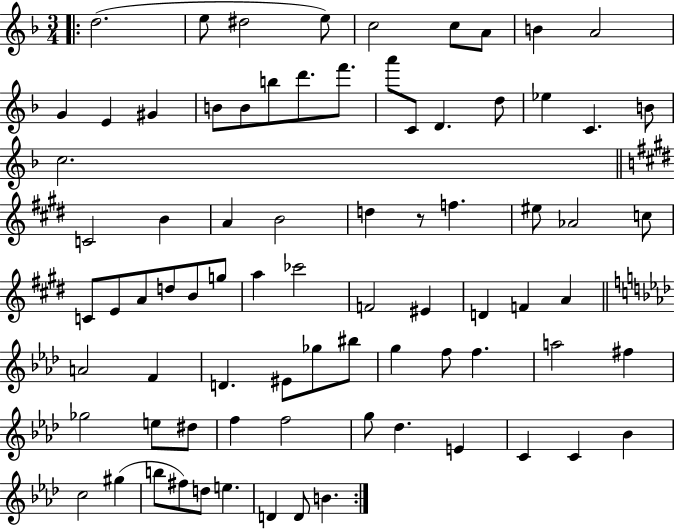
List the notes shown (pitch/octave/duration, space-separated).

D5/h. E5/e D#5/h E5/e C5/h C5/e A4/e B4/q A4/h G4/q E4/q G#4/q B4/e B4/e B5/e D6/e. F6/e. A6/e C4/e D4/q. D5/e Eb5/q C4/q. B4/e C5/h. C4/h B4/q A4/q B4/h D5/q R/e F5/q. E#5/e Ab4/h C5/e C4/e E4/e A4/e D5/e B4/e G5/e A5/q Cb6/h F4/h E#4/q D4/q F4/q A4/q A4/h F4/q D4/q. E#4/e Gb5/e B#5/e G5/q F5/e F5/q. A5/h F#5/q Gb5/h E5/e D#5/e F5/q F5/h G5/e Db5/q. E4/q C4/q C4/q Bb4/q C5/h G#5/q B5/e F#5/e D5/e E5/q. D4/q D4/e B4/q.